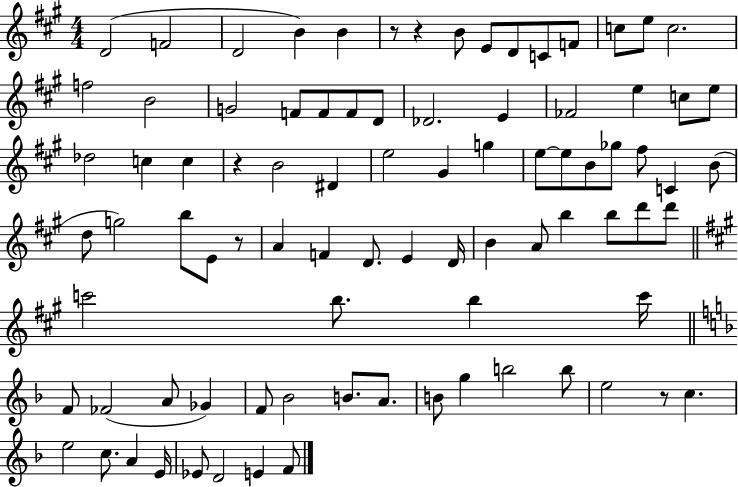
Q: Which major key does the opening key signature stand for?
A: A major